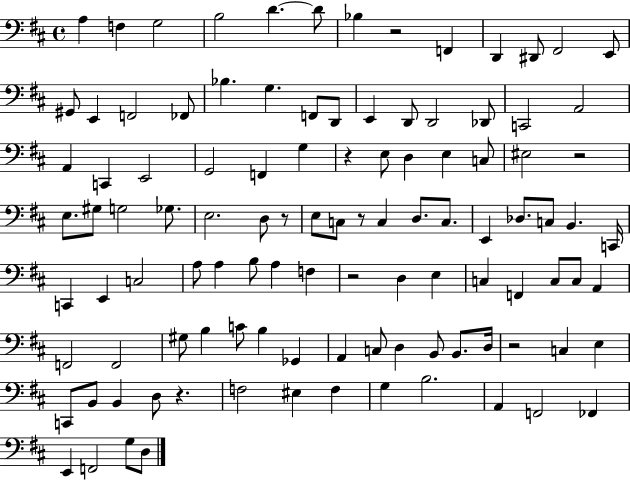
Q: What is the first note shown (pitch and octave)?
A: A3